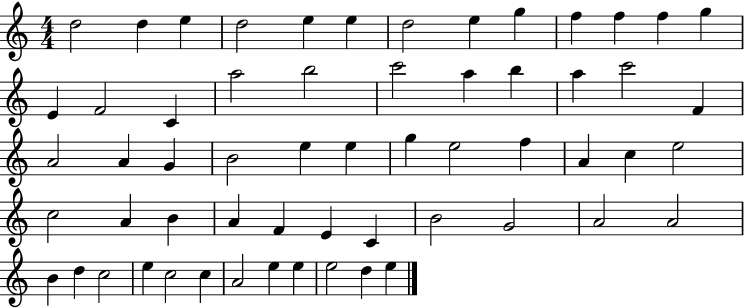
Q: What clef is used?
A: treble